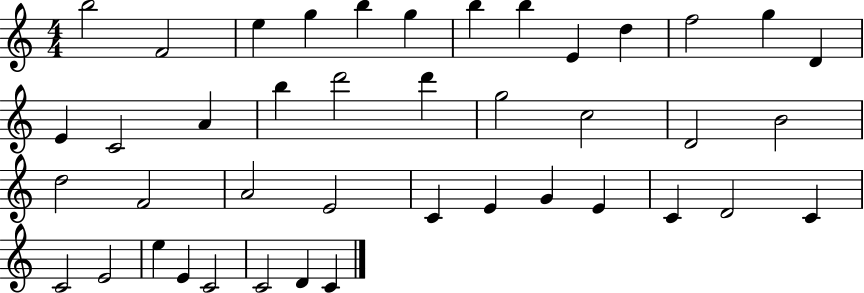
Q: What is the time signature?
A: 4/4